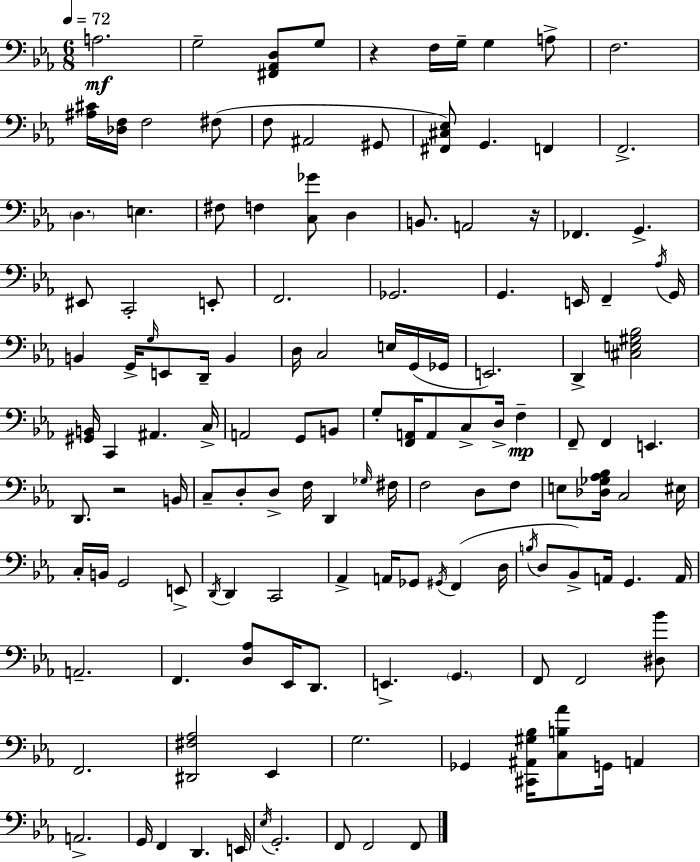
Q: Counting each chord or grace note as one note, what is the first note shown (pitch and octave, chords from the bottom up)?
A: A3